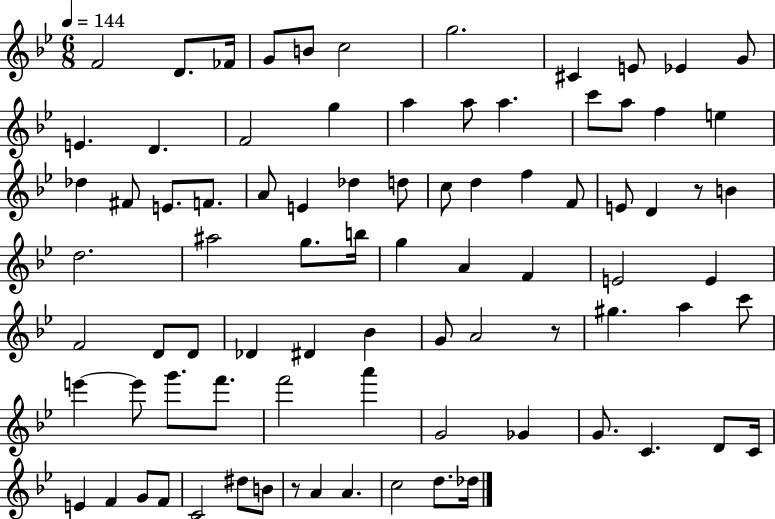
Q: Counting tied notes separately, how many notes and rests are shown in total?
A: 84